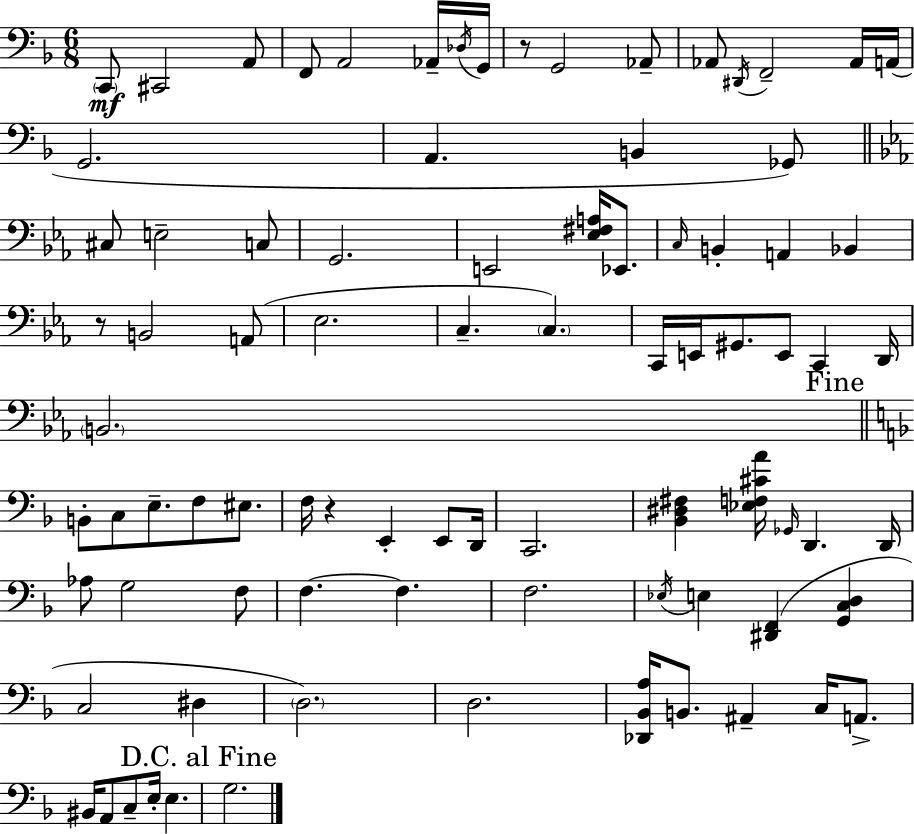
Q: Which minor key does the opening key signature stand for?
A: D minor